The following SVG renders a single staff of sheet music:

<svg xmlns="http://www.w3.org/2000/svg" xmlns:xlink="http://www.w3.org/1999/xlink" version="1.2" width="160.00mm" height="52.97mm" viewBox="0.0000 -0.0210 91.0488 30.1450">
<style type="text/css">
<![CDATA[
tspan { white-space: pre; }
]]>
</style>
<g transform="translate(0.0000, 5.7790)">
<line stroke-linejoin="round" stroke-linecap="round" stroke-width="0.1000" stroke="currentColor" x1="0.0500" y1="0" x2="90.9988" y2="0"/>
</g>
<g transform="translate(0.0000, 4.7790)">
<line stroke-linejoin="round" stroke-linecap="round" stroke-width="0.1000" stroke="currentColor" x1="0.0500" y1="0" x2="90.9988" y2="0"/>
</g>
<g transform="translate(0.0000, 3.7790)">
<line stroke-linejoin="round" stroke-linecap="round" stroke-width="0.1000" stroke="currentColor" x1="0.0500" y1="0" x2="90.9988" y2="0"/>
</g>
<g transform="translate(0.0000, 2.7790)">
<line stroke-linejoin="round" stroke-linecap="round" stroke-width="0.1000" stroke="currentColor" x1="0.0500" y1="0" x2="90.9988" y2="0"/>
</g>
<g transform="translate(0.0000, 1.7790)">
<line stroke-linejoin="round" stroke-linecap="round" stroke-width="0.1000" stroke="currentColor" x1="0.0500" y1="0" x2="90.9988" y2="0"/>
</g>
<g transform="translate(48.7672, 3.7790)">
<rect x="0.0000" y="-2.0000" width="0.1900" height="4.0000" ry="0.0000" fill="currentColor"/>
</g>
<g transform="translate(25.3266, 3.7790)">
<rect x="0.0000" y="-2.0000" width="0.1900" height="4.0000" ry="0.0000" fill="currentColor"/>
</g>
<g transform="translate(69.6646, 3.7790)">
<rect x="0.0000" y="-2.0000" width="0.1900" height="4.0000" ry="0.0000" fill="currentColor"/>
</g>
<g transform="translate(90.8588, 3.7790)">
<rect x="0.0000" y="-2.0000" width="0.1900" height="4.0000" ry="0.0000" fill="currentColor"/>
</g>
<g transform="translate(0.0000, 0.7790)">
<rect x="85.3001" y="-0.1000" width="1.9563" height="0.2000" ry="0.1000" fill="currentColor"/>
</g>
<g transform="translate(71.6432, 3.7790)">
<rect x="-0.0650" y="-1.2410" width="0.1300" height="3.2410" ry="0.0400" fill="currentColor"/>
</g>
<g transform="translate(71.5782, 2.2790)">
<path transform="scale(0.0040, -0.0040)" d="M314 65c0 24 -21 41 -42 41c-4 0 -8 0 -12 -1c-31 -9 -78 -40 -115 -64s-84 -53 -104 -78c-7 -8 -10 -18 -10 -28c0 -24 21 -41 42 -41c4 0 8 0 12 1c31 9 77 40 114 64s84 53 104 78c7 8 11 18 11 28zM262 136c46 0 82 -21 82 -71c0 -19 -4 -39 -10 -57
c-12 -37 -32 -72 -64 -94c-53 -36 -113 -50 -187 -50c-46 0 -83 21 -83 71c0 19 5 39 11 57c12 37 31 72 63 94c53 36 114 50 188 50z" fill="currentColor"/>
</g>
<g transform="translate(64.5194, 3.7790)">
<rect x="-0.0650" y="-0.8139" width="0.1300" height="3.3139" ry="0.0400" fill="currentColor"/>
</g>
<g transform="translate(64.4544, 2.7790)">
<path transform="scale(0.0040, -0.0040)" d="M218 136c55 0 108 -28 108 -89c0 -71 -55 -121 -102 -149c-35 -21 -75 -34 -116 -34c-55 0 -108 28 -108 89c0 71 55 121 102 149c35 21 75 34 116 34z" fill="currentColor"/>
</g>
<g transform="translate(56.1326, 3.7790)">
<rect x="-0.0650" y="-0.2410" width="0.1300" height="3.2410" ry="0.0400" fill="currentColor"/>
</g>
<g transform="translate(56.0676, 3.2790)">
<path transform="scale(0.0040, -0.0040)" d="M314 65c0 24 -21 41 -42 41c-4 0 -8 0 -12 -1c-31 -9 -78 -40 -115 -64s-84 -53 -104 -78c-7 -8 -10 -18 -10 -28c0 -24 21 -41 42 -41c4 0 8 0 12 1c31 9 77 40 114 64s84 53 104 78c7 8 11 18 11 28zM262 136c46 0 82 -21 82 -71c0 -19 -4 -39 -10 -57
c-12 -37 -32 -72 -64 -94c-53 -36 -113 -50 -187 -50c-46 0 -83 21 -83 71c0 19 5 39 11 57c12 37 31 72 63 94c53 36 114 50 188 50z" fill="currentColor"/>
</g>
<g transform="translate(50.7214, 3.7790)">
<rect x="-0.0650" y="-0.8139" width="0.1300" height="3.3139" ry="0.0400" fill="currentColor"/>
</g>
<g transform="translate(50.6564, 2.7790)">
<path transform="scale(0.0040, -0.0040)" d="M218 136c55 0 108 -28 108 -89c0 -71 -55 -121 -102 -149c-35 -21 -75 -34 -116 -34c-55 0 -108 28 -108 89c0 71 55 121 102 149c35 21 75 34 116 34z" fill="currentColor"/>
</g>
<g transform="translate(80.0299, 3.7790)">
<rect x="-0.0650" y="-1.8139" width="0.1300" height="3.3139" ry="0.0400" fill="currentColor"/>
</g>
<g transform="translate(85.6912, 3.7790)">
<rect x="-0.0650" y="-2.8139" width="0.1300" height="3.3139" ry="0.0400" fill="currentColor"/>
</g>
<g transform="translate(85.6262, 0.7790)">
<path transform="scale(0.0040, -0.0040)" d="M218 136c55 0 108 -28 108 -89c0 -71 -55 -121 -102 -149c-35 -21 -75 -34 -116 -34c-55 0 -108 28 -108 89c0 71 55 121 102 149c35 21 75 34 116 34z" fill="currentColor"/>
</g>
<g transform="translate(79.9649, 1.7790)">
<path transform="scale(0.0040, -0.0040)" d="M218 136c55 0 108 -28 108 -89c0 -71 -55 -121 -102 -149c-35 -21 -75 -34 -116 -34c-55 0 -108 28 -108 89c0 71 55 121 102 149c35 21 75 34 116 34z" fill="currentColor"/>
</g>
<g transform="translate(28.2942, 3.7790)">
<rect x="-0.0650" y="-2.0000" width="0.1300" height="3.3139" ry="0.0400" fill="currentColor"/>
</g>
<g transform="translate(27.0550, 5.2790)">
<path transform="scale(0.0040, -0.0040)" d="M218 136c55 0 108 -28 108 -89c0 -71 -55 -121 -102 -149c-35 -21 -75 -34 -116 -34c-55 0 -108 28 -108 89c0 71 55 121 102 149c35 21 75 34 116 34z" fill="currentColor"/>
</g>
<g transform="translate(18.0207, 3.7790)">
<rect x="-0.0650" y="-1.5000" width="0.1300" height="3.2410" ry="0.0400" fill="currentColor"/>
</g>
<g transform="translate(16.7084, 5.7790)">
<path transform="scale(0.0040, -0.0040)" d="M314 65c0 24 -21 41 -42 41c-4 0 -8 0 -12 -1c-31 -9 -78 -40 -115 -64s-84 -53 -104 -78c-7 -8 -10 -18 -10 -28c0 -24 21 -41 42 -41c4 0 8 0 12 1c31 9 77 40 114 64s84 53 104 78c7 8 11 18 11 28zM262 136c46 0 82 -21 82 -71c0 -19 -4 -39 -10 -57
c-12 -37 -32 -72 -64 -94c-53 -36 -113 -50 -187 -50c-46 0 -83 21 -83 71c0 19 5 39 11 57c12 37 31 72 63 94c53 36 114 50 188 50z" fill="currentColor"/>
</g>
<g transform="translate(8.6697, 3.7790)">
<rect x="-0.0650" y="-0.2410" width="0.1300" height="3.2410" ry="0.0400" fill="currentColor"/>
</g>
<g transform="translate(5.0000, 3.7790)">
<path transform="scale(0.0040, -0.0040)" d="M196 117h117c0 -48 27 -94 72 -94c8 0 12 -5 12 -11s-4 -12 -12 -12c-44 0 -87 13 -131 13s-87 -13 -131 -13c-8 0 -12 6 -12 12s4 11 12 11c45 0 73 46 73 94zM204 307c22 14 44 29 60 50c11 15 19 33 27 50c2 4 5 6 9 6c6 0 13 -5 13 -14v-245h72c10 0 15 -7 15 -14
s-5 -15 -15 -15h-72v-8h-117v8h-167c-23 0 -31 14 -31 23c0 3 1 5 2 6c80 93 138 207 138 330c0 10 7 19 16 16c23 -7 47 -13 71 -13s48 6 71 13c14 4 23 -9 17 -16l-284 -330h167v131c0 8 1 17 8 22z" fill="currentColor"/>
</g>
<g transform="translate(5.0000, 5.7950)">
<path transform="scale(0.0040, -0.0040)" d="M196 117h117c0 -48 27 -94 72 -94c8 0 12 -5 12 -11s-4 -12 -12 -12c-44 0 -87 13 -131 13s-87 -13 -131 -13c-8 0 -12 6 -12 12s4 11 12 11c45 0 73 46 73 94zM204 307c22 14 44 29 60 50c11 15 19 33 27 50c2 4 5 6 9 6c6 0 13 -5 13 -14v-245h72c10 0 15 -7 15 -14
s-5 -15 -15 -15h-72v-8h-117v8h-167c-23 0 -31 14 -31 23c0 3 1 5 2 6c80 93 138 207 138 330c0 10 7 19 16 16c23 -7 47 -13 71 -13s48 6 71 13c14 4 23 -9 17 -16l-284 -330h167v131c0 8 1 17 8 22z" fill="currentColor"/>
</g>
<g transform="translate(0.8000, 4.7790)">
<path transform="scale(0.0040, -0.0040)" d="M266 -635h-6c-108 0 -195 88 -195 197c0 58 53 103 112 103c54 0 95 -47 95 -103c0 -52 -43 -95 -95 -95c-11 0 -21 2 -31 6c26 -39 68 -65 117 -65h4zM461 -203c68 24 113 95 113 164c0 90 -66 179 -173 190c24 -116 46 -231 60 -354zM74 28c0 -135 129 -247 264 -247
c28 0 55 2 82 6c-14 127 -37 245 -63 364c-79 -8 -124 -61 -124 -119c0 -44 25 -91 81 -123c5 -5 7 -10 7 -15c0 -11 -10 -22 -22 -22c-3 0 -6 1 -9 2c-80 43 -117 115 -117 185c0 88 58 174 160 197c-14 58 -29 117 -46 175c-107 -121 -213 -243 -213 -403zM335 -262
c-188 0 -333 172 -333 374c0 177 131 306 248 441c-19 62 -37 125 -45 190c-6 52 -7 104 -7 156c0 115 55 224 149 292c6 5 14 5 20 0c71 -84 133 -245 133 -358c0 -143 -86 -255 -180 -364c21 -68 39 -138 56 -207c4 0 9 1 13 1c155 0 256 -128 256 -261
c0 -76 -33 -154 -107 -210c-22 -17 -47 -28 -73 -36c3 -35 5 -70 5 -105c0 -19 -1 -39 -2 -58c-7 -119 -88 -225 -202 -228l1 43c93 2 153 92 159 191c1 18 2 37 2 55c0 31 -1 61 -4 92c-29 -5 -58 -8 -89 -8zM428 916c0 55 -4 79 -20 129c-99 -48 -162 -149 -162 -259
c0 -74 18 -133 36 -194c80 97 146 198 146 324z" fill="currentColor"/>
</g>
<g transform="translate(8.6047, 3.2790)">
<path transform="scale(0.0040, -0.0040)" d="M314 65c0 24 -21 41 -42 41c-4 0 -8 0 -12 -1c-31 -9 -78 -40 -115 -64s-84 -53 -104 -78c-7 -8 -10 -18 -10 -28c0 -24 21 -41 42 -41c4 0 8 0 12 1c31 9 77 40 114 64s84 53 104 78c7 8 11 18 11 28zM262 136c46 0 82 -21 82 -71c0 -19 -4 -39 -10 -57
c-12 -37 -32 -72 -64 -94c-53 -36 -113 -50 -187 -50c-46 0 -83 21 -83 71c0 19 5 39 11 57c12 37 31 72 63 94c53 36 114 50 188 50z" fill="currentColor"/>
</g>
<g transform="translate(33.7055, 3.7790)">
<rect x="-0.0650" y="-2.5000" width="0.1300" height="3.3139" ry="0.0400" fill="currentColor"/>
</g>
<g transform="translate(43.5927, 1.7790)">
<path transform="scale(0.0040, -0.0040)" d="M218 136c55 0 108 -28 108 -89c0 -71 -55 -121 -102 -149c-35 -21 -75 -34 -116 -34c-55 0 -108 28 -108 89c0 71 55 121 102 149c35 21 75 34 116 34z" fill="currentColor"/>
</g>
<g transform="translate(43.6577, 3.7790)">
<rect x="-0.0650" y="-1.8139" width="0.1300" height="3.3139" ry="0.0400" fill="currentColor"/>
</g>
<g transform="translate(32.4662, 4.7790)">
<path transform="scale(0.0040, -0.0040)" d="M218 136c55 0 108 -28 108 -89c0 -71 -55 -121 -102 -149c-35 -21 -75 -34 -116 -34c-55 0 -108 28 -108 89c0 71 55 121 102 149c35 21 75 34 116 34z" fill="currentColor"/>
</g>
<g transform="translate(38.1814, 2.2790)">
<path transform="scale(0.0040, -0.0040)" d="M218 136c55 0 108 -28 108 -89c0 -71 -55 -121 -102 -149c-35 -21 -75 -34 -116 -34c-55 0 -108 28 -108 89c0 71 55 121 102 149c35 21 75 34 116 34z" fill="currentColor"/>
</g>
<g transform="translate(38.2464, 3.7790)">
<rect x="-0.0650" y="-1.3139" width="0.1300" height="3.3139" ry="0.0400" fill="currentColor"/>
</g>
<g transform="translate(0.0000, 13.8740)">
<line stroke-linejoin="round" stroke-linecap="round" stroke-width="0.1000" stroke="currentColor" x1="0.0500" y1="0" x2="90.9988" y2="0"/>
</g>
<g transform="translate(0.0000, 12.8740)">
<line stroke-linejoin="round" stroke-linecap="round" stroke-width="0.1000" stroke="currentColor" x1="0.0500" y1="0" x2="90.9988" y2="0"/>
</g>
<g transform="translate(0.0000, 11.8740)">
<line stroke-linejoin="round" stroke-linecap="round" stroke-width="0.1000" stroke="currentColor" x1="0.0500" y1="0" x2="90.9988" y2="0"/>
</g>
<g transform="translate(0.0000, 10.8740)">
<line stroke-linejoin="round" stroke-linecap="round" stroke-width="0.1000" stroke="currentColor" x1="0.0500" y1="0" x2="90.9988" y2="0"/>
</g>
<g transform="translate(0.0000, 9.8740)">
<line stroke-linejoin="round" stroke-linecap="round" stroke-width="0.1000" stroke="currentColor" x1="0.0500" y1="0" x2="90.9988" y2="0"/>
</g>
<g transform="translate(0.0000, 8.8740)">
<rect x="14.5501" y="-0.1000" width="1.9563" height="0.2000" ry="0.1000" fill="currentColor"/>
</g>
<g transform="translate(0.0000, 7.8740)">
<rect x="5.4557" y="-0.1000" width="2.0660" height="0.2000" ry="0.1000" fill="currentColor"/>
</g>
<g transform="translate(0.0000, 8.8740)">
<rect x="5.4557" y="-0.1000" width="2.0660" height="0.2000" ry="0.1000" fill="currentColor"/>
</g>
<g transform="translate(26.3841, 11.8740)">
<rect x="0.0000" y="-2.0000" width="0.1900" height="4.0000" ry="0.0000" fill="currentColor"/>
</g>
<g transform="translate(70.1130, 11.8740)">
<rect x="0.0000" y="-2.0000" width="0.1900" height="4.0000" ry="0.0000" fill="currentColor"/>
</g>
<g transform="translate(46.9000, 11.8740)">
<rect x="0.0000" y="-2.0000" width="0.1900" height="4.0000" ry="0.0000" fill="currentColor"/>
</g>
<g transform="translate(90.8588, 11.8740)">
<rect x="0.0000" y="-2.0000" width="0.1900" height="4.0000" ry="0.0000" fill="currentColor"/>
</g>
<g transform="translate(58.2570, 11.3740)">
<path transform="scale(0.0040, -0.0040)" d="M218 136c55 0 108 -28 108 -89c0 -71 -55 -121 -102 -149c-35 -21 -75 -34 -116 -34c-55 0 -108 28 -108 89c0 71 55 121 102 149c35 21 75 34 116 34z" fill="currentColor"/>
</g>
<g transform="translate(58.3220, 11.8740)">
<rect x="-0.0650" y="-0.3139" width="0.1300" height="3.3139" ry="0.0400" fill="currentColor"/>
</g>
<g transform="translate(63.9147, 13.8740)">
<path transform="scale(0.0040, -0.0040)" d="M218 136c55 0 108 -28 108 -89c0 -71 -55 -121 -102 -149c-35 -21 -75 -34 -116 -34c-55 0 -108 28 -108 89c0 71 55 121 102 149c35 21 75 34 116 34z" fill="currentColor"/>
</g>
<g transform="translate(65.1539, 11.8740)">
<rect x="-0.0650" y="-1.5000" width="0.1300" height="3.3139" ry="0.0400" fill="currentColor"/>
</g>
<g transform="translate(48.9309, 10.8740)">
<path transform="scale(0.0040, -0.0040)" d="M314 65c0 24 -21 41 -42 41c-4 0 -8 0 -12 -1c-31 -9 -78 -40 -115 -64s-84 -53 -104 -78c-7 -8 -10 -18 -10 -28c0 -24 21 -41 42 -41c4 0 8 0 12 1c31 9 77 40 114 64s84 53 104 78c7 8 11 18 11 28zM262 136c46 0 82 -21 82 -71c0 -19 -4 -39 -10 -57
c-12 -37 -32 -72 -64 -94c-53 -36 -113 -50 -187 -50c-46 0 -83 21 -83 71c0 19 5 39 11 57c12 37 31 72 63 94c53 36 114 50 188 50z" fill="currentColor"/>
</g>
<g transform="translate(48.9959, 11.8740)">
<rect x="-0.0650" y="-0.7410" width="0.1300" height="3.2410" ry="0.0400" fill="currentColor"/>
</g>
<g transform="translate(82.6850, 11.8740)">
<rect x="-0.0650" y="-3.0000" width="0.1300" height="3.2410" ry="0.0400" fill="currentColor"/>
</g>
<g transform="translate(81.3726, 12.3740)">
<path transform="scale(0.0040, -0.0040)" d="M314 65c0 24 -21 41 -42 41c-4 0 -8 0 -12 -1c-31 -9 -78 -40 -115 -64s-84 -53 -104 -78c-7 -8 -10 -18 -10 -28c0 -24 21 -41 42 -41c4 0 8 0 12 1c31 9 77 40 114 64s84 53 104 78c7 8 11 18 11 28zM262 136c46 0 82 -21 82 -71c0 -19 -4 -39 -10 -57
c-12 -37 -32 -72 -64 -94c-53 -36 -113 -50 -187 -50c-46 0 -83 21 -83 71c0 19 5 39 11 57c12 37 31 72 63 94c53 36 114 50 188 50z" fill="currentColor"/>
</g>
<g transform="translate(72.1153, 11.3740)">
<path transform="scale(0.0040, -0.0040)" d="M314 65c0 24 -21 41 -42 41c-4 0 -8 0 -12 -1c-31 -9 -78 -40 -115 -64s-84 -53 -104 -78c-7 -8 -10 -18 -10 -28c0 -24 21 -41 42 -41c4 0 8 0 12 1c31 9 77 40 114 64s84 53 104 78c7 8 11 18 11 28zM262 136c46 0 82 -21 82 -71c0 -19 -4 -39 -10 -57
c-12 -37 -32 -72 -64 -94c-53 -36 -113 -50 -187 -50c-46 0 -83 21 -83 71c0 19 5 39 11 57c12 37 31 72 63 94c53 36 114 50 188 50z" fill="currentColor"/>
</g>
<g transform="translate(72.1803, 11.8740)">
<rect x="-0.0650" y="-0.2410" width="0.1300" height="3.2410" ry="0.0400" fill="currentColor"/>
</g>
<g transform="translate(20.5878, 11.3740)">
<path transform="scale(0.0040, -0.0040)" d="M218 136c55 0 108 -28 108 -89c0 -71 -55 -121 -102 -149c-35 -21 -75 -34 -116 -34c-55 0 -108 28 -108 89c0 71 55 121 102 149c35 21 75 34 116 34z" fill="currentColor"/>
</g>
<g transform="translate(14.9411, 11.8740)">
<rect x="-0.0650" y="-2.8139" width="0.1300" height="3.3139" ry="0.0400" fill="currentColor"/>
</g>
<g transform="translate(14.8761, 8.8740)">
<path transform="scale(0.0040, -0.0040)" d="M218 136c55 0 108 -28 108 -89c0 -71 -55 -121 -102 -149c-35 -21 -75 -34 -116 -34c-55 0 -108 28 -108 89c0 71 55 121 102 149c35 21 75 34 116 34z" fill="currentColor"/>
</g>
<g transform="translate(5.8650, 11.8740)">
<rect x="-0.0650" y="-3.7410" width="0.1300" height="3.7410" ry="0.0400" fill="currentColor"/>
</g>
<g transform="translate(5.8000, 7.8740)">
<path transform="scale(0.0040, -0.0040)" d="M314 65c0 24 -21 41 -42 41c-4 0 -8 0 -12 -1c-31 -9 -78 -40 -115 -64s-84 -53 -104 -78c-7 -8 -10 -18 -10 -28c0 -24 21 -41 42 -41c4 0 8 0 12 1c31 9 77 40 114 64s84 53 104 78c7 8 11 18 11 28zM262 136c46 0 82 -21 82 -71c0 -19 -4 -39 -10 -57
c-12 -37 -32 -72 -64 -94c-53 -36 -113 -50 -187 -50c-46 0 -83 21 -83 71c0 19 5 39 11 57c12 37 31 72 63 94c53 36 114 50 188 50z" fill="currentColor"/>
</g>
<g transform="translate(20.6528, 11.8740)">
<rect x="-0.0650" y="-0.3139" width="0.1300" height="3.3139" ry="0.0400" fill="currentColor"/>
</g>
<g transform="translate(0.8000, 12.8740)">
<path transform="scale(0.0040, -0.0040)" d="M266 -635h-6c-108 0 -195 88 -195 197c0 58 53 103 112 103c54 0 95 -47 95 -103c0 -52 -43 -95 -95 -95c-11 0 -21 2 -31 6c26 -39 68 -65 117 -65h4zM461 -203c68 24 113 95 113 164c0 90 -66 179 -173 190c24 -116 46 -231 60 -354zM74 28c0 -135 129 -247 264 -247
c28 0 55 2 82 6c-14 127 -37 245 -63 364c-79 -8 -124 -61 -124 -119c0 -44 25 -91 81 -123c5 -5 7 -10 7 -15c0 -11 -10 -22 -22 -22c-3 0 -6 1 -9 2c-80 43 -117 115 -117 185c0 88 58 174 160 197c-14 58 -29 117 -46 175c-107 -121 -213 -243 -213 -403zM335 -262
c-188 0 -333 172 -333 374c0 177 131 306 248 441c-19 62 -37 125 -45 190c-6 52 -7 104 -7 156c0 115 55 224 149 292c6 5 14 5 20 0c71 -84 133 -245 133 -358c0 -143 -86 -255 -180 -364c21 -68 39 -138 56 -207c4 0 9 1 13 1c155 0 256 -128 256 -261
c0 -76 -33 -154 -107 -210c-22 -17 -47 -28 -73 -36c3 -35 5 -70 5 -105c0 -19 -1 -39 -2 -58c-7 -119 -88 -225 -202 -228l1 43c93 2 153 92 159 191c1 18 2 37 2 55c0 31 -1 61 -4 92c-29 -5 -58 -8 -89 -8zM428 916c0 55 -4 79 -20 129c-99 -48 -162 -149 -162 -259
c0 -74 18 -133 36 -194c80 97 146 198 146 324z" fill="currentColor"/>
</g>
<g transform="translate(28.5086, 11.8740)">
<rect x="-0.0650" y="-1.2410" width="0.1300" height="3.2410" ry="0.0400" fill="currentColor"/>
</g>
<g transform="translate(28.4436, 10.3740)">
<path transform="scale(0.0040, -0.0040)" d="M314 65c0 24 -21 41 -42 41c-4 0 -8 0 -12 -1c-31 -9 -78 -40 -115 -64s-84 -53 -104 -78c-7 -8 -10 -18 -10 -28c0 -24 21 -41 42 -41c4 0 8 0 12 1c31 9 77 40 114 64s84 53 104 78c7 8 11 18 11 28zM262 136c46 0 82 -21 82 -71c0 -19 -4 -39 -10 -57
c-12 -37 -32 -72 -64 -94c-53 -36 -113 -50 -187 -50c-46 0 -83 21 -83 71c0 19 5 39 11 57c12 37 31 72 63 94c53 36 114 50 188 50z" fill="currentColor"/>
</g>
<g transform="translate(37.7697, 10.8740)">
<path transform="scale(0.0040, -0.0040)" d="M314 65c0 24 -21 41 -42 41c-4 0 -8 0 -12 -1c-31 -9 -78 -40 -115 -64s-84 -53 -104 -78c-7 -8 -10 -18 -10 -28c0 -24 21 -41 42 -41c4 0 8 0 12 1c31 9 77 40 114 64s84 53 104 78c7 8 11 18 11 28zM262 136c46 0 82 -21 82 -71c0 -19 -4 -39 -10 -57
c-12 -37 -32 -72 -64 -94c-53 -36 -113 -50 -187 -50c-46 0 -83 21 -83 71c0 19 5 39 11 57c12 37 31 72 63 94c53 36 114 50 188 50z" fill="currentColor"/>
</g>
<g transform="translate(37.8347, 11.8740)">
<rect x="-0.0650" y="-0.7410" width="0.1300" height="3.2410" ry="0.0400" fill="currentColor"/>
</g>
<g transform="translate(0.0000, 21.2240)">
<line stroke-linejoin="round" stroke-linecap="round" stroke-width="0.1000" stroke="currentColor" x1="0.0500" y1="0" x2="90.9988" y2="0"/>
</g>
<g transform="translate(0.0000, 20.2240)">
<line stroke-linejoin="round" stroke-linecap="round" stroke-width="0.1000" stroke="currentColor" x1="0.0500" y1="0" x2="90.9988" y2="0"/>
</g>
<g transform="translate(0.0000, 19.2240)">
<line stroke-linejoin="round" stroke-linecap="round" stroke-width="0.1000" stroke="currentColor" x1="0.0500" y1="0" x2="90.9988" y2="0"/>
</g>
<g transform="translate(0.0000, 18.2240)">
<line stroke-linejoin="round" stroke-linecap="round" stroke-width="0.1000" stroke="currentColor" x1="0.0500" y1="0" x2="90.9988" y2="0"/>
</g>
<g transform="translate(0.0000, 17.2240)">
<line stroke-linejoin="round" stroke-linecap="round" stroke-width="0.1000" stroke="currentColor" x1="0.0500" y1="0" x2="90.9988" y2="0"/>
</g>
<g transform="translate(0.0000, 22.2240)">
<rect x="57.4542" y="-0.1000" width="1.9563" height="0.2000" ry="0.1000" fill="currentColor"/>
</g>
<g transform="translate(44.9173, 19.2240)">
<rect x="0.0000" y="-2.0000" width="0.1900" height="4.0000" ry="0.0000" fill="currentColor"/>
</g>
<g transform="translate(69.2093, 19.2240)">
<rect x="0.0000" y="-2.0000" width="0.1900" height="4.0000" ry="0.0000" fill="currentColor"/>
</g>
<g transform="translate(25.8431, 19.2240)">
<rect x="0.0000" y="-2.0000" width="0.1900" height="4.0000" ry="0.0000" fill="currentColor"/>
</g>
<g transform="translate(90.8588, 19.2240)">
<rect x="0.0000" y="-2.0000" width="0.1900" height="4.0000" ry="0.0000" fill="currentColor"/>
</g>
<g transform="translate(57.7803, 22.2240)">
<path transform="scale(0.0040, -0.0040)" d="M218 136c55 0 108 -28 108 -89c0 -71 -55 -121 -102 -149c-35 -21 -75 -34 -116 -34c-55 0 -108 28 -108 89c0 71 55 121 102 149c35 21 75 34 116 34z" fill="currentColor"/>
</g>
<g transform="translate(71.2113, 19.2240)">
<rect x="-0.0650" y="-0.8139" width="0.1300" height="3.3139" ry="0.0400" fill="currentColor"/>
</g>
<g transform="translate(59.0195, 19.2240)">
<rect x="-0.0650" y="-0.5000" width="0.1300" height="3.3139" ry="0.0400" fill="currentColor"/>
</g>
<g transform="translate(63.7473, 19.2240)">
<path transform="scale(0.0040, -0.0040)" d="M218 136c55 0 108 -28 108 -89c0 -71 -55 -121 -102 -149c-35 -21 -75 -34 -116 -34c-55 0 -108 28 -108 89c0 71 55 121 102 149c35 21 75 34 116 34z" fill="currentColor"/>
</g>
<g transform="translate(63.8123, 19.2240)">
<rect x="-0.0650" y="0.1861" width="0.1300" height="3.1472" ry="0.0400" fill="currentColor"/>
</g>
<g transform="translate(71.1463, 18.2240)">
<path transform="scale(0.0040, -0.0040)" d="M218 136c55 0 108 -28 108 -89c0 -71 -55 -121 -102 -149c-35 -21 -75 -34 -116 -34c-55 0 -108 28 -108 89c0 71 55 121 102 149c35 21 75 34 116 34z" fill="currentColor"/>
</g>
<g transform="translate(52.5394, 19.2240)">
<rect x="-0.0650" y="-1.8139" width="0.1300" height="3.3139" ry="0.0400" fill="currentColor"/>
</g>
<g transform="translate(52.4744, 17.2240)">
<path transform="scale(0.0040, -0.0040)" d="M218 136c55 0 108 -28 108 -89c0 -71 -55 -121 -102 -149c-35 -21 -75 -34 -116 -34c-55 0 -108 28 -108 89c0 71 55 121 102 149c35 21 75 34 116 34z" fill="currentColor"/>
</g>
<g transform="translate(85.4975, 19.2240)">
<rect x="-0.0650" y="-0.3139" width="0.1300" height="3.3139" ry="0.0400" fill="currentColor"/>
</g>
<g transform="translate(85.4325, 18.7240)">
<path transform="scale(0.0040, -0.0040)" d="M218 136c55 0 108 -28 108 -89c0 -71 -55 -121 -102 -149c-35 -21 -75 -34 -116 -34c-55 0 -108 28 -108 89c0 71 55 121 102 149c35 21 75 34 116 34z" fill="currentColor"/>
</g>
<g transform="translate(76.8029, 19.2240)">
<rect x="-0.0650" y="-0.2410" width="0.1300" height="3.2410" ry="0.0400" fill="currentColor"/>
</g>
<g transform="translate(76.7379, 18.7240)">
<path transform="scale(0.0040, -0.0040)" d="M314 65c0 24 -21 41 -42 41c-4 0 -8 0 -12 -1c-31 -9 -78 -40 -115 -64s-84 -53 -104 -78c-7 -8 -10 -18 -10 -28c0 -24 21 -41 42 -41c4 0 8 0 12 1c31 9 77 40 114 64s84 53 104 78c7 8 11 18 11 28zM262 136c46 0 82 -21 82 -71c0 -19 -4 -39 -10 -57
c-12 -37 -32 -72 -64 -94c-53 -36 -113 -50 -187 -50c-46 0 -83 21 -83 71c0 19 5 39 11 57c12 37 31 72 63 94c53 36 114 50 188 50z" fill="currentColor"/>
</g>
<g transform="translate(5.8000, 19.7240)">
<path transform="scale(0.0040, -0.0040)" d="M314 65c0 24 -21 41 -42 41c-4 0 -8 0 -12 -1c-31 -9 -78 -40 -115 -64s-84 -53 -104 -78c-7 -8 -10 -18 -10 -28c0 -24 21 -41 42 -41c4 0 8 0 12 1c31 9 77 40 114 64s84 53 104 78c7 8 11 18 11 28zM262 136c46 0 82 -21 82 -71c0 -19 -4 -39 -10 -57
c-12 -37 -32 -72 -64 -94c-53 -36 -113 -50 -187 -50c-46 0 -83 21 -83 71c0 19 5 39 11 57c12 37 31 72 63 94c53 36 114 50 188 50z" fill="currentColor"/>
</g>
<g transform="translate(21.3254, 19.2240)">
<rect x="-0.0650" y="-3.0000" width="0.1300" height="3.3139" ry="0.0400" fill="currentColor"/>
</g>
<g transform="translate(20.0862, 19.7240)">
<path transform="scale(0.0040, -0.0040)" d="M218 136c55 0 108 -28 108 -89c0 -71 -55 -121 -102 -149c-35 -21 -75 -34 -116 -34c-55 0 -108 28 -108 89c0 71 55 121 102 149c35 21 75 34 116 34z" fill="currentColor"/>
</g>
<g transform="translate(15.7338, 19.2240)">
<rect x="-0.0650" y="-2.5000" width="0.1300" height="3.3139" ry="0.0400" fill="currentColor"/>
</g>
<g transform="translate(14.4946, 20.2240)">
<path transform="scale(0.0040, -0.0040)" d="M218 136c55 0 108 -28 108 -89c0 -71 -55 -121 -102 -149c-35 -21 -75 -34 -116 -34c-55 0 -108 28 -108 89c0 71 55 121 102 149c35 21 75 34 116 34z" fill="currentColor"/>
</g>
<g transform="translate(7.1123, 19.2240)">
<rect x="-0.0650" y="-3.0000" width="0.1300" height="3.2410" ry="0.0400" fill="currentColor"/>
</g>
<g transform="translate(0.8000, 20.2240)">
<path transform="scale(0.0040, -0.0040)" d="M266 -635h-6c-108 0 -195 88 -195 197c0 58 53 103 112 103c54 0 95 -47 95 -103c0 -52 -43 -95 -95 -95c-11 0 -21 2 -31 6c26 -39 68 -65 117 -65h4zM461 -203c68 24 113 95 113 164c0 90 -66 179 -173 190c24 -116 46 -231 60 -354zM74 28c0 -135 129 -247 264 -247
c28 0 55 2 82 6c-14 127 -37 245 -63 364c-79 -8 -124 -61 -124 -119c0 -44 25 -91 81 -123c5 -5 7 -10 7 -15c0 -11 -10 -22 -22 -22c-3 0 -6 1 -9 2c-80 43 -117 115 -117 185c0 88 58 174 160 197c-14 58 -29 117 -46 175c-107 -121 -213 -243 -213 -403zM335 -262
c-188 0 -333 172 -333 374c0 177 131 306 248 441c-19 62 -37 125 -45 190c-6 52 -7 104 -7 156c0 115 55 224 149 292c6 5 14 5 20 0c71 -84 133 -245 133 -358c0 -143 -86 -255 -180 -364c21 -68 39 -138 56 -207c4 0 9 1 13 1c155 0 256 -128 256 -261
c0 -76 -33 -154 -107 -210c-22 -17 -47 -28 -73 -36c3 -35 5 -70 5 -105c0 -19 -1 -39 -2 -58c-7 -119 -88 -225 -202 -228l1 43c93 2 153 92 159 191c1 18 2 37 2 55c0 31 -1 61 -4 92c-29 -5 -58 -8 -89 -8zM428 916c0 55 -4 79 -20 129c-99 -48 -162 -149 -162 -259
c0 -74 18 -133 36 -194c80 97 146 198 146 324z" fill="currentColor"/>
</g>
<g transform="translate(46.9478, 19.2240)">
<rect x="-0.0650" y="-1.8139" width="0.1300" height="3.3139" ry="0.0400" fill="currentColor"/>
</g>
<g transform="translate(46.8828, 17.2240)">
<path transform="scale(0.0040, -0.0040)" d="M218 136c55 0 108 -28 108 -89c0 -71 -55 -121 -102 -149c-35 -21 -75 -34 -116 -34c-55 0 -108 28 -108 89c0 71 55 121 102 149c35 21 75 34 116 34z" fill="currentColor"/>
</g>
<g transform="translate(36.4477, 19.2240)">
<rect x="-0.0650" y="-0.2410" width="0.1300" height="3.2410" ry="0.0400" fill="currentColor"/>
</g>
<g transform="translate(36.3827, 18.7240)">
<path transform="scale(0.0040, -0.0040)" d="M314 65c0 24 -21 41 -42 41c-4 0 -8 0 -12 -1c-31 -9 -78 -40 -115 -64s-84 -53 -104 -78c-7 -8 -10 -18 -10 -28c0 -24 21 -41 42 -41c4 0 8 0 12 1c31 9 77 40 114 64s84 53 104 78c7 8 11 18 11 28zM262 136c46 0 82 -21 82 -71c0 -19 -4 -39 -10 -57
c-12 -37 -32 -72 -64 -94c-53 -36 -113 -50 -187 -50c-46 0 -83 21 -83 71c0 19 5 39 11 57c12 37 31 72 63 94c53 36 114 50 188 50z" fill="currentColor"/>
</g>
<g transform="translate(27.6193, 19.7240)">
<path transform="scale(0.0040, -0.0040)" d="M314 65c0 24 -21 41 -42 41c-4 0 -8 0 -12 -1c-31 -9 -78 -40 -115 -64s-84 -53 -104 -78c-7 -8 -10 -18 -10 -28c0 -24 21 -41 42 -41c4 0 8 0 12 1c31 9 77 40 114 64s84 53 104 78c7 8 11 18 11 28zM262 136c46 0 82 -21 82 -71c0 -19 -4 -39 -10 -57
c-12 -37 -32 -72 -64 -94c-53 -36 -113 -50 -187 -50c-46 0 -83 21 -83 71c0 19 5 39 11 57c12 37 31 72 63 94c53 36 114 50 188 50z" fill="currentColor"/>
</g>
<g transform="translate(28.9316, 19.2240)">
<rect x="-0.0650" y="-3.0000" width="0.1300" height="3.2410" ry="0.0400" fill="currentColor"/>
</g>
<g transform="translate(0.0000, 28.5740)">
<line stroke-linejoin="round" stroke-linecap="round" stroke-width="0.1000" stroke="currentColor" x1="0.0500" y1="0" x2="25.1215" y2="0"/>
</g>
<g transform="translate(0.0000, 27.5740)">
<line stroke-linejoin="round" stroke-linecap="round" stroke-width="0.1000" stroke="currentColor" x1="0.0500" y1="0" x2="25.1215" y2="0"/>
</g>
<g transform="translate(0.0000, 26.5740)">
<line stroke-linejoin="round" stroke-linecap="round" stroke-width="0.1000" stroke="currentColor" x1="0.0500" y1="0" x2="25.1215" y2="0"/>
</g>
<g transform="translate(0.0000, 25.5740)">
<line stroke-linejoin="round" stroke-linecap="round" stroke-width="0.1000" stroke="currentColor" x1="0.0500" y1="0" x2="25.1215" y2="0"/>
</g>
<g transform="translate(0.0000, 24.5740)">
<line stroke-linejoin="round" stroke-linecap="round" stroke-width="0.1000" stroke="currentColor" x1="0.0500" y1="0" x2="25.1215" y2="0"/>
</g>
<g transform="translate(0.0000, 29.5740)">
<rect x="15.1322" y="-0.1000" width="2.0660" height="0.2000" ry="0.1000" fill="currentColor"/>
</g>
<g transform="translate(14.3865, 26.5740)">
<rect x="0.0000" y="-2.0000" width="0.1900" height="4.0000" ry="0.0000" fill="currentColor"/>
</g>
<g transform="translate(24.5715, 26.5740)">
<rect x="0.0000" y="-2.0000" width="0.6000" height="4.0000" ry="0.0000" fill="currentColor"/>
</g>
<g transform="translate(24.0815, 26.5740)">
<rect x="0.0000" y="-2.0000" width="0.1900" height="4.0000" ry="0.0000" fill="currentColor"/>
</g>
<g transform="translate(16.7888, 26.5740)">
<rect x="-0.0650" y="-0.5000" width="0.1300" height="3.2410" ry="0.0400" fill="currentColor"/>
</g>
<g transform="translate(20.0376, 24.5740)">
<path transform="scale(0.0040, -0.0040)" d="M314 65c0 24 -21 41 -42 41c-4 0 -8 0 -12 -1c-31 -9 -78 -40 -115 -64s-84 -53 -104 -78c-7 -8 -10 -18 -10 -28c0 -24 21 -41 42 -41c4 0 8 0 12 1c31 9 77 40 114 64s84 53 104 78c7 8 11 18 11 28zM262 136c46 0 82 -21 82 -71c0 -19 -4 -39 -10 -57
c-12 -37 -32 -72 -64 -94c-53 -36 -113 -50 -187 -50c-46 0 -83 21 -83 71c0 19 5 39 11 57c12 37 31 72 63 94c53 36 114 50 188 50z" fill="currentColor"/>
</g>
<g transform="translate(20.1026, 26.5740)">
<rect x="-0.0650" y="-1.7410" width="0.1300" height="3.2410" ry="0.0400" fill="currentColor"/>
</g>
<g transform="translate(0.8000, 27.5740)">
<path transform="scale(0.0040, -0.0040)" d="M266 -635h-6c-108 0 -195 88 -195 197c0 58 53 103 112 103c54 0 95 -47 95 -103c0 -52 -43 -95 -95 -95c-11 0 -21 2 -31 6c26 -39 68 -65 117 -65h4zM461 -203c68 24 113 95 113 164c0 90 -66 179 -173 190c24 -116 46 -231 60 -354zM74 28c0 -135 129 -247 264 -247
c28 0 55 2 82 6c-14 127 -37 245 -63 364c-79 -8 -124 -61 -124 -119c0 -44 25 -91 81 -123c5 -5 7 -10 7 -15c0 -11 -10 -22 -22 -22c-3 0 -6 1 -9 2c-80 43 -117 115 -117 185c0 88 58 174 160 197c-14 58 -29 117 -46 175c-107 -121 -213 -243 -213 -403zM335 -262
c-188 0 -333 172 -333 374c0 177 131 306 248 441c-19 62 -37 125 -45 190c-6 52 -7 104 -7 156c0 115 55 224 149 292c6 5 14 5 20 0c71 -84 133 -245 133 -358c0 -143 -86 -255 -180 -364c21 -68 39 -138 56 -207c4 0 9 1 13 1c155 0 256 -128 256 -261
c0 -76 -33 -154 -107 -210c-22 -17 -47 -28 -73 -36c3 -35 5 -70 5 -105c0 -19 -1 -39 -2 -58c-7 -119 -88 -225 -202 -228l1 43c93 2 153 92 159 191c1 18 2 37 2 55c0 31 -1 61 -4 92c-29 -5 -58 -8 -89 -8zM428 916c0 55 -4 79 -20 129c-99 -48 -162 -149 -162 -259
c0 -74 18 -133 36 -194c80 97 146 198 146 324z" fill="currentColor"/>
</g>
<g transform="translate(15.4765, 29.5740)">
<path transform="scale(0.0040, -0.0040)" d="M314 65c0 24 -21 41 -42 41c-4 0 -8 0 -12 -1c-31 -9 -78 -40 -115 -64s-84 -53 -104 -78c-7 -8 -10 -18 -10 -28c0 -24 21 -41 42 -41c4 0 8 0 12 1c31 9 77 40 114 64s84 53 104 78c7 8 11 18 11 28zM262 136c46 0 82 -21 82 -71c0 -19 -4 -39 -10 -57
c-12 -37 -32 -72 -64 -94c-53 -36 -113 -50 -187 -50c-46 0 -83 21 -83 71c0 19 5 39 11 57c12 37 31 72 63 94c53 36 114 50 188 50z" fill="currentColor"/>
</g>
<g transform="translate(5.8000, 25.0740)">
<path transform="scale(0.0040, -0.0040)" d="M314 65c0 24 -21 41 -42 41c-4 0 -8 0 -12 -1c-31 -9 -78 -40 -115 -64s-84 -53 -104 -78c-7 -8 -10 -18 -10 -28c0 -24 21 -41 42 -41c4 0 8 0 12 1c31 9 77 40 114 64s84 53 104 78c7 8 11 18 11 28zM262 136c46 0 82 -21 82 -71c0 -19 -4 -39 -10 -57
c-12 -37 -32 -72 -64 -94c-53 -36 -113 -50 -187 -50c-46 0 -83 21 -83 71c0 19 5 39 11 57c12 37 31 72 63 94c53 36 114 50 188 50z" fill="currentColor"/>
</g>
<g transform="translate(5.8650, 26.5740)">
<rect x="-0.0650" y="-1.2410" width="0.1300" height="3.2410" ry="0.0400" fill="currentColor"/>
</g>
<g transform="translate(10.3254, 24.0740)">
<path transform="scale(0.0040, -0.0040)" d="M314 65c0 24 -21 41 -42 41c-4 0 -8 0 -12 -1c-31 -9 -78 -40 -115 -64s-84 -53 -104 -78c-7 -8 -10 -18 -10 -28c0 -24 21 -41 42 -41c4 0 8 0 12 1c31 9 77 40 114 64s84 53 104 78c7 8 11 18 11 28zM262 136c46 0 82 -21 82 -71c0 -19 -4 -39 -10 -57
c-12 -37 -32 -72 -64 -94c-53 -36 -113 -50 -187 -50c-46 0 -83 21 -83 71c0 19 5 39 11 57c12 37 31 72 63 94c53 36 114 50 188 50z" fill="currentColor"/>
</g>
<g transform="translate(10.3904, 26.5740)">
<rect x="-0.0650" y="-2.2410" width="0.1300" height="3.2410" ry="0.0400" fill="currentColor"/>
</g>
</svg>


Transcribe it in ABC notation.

X:1
T:
M:4/4
L:1/8
K:C
c4 E4 | F2 G2 e2 f2 | d2 c4 d2 | e4 f2 a2 |
c'4 a2 c2 | e4 d4 | d4 c2 E2 | c4 A4 |
A4 G2 A2 | A4 c4 | f2 f2 C2 B2 | d2 c4 c2 |
e4 g4 | C4 f4 |]